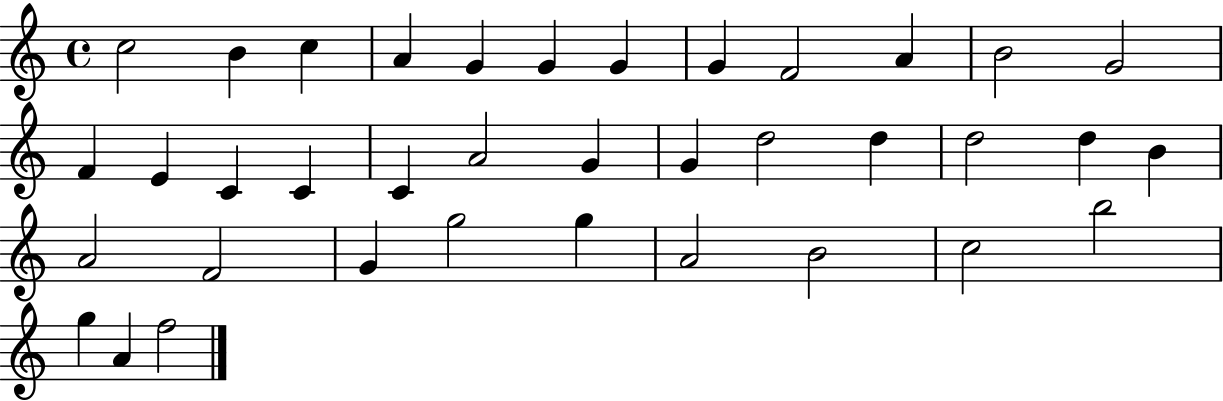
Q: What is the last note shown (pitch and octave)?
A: F5